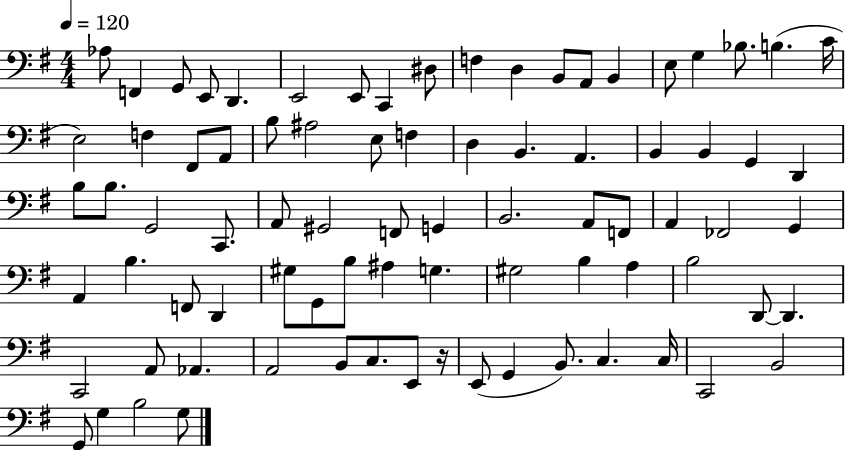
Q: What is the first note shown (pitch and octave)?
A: Ab3